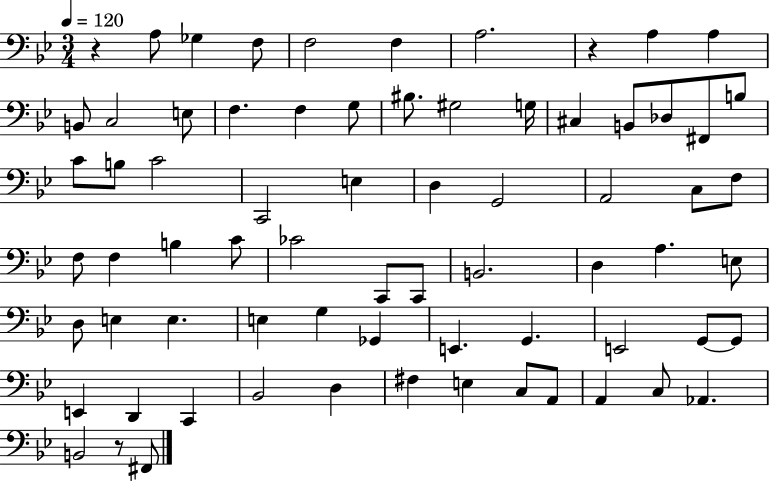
R/q A3/e Gb3/q F3/e F3/h F3/q A3/h. R/q A3/q A3/q B2/e C3/h E3/e F3/q. F3/q G3/e B#3/e. G#3/h G3/s C#3/q B2/e Db3/e F#2/e B3/e C4/e B3/e C4/h C2/h E3/q D3/q G2/h A2/h C3/e F3/e F3/e F3/q B3/q C4/e Cb4/h C2/e C2/e B2/h. D3/q A3/q. E3/e D3/e E3/q E3/q. E3/q G3/q Gb2/q E2/q. G2/q. E2/h G2/e G2/e E2/q D2/q C2/q Bb2/h D3/q F#3/q E3/q C3/e A2/e A2/q C3/e Ab2/q. B2/h R/e F#2/e